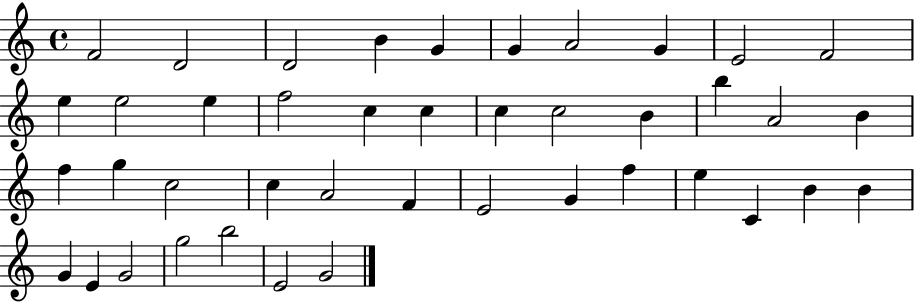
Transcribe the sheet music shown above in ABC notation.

X:1
T:
M:C
L:1/8
K:C
F4 D4 | D4 B2 G2 | G2 A4 G2 | E4 F4 |
e2 e4 e2 | f4 c2 c2 | c2 c4 B2 | b2 A4 B2 |
f2 g2 c4 | c2 A4 F2 | E4 G2 f2 | e2 C2 B2 B2 |
G2 E2 G4 | g4 b4 | E4 G4 |]